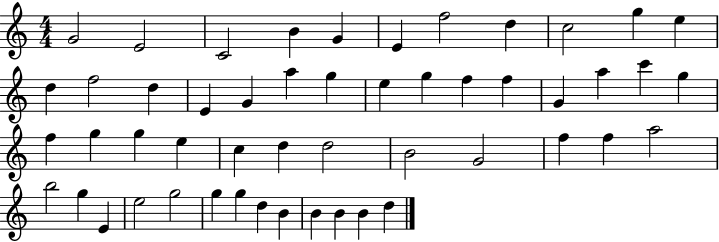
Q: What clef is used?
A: treble